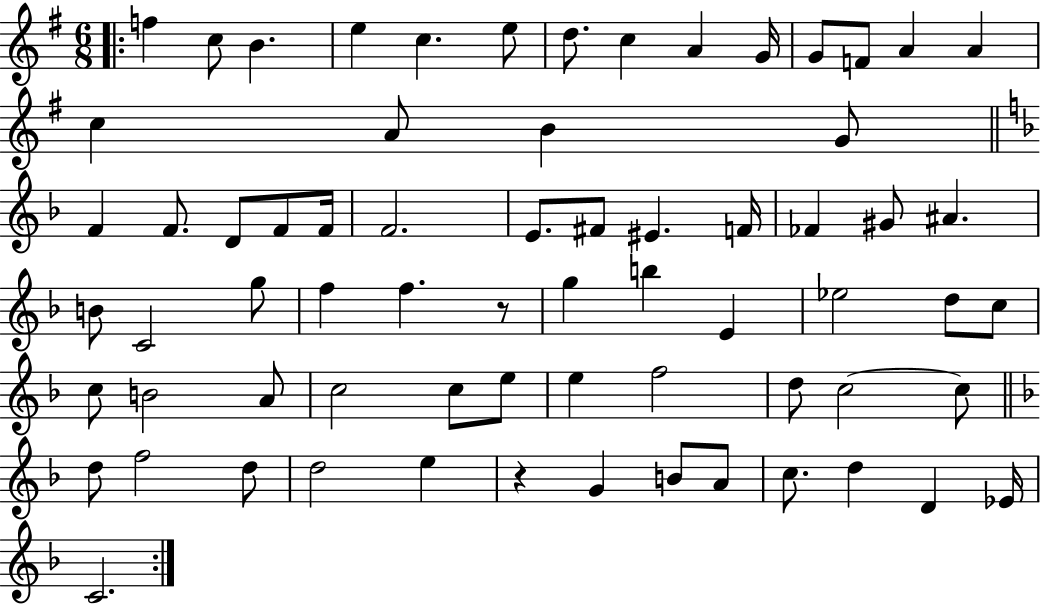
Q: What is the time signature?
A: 6/8